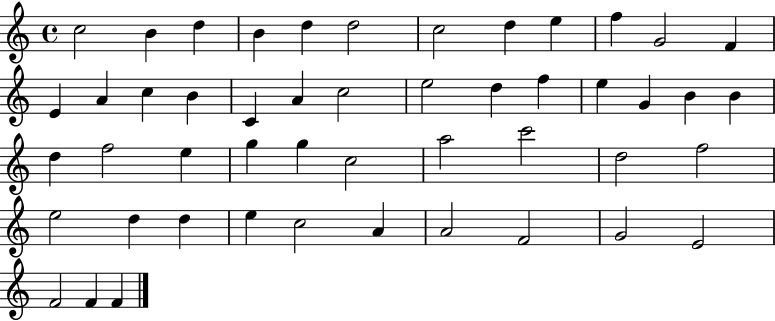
X:1
T:
M:C
L:1/8
K:C
c4 B2 d2 | B2 d2 d4 | c4 d2 e2 | f2 G4 F2 |
E2 A2 c2 B2 | C2 A2 c4 | e4 d2 f2 | e2 G2 B2 B2 |
d2 f4 e2 | g2 g2 c4 | a4 c'4 | d4 f4 |
e4 d2 d2 | e2 c4 A2 | A4 F4 | G4 E4 |
F4 F2 F2 |]